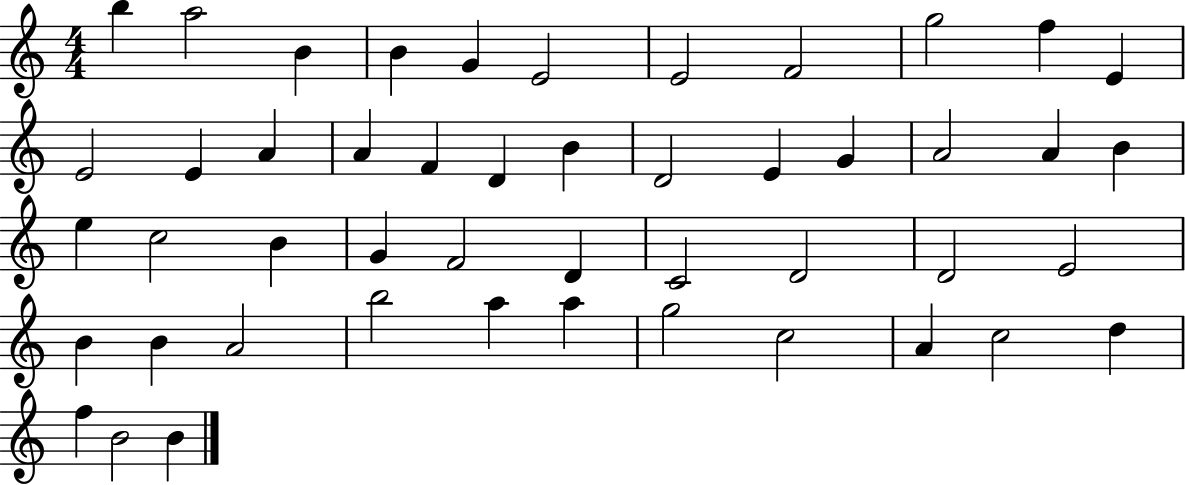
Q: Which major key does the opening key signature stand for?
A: C major